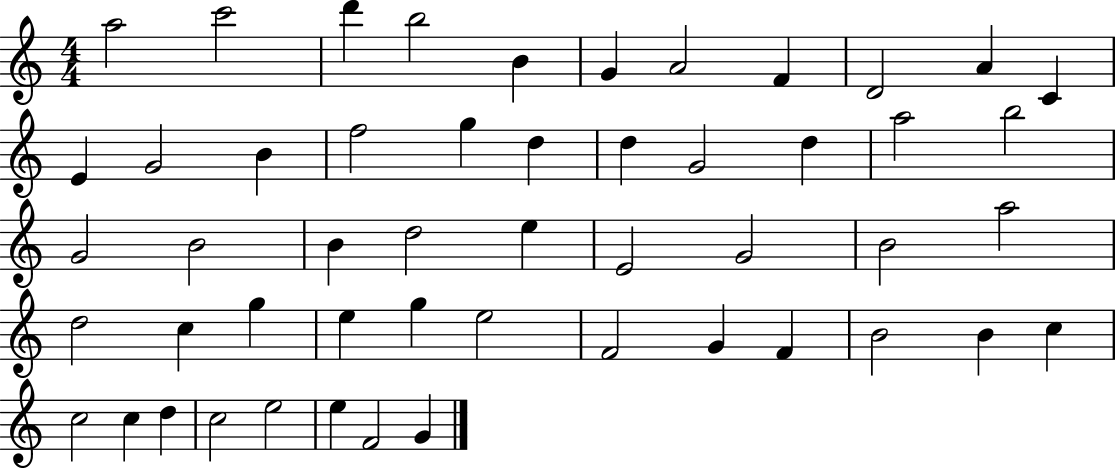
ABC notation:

X:1
T:
M:4/4
L:1/8
K:C
a4 c'4 | d'2 b4 B2 | G2 A4 F2 | D4 A2 C2 |
E2 G4 B2 | f4 g2 d2 | d2 G4 d2 | a4 b4 |
G4 B4 | B2 d4 e2 | E4 G4 | B4 a4 |
d4 c2 g2 | e2 g2 e4 | F4 G2 F2 | B4 B2 c2 |
c4 c2 d2 | c4 e4 | e2 F4 G2 |]